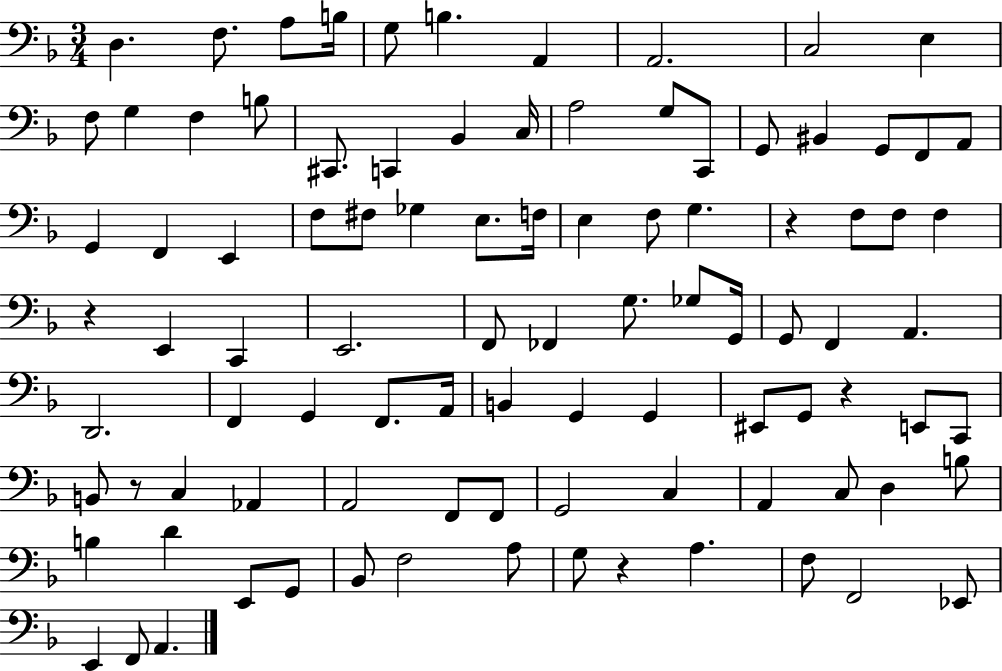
D3/q. F3/e. A3/e B3/s G3/e B3/q. A2/q A2/h. C3/h E3/q F3/e G3/q F3/q B3/e C#2/e. C2/q Bb2/q C3/s A3/h G3/e C2/e G2/e B#2/q G2/e F2/e A2/e G2/q F2/q E2/q F3/e F#3/e Gb3/q E3/e. F3/s E3/q F3/e G3/q. R/q F3/e F3/e F3/q R/q E2/q C2/q E2/h. F2/e Fb2/q G3/e. Gb3/e G2/s G2/e F2/q A2/q. D2/h. F2/q G2/q F2/e. A2/s B2/q G2/q G2/q E#2/e G2/e R/q E2/e C2/e B2/e R/e C3/q Ab2/q A2/h F2/e F2/e G2/h C3/q A2/q C3/e D3/q B3/e B3/q D4/q E2/e G2/e Bb2/e F3/h A3/e G3/e R/q A3/q. F3/e F2/h Eb2/e E2/q F2/e A2/q.